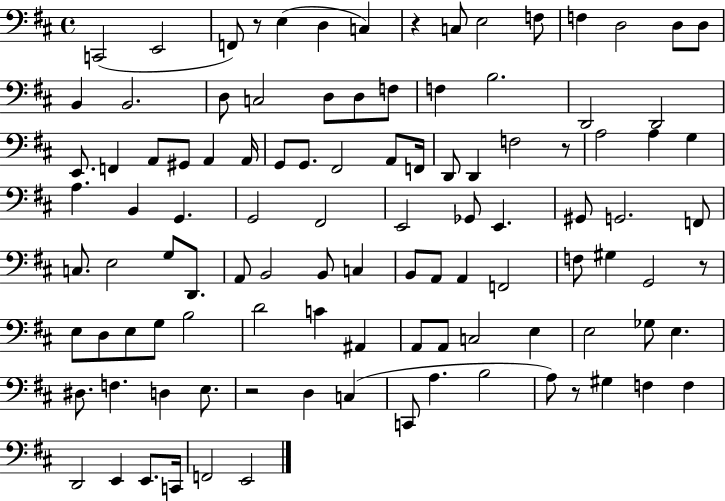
{
  \clef bass
  \time 4/4
  \defaultTimeSignature
  \key d \major
  c,2( e,2 | f,8) r8 e4( d4 c4) | r4 c8 e2 f8 | f4 d2 d8 d8 | \break b,4 b,2. | d8 c2 d8 d8 f8 | f4 b2. | d,2 d,2 | \break e,8. f,4 a,8 gis,8 a,4 a,16 | g,8 g,8. fis,2 a,8 f,16 | d,8 d,4 f2 r8 | a2 a4 g4 | \break a4. b,4 g,4. | g,2 fis,2 | e,2 ges,8 e,4. | gis,8 g,2. f,8 | \break c8. e2 g8 d,8. | a,8 b,2 b,8 c4 | b,8 a,8 a,4 f,2 | f8 gis4 g,2 r8 | \break e8 d8 e8 g8 b2 | d'2 c'4 ais,4 | a,8 a,8 c2 e4 | e2 ges8 e4. | \break dis8. f4. d4 e8. | r2 d4 c4( | c,8 a4. b2 | a8) r8 gis4 f4 f4 | \break d,2 e,4 e,8. c,16 | f,2 e,2 | \bar "|."
}